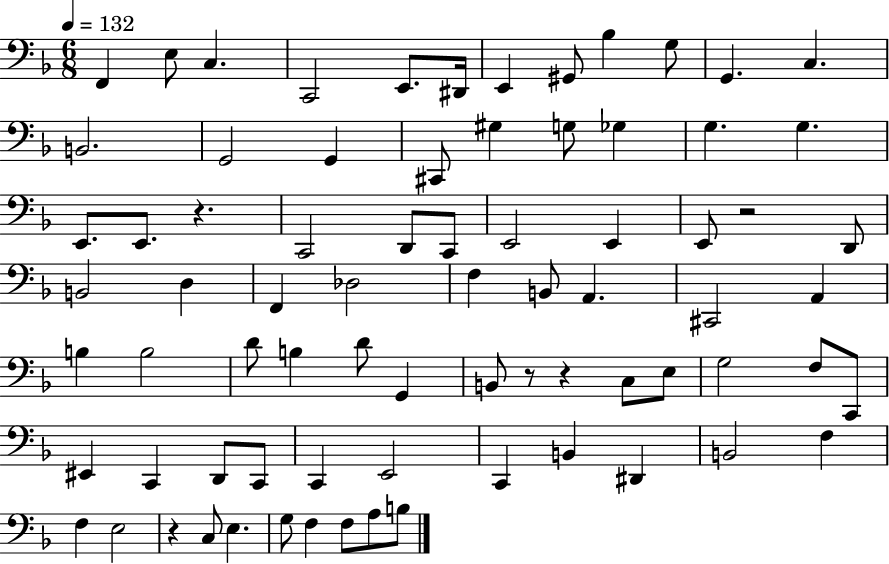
X:1
T:
M:6/8
L:1/8
Q:1/4=132
K:F clef=bass
F,,2 E, C,3 | C,,4 E,,3/2 ^D,,/2 | E,,2 ^G,, B,2 =G, | G,,3 C,3 |
=B,,6 | G,,4 G,,2 | ^C,, ^G,2 =G, _G,2 | G,3 G,3 |
E,,3/2 E,,3/2 z3 | C,,4 D,, C,, | E,,4 E,,2 | E,, z4 D,, |
=B,,4 D,2 | F,,2 _D,4 | F,2 =B,, A,,3 | ^C,,4 A,,2 |
=B,2 =B,4 | D =B,2 D G,,2 | =B,, z z2 C, E, | G,4 F, C,, |
^E,,2 C,,2 D,, C,, | C,,2 E,,4 | C,,2 =B,,2 ^D,,2 | =B,,4 F,2 |
F,2 E,4 | z2 C, E,3 | G, F,2 F, A, =B, |]